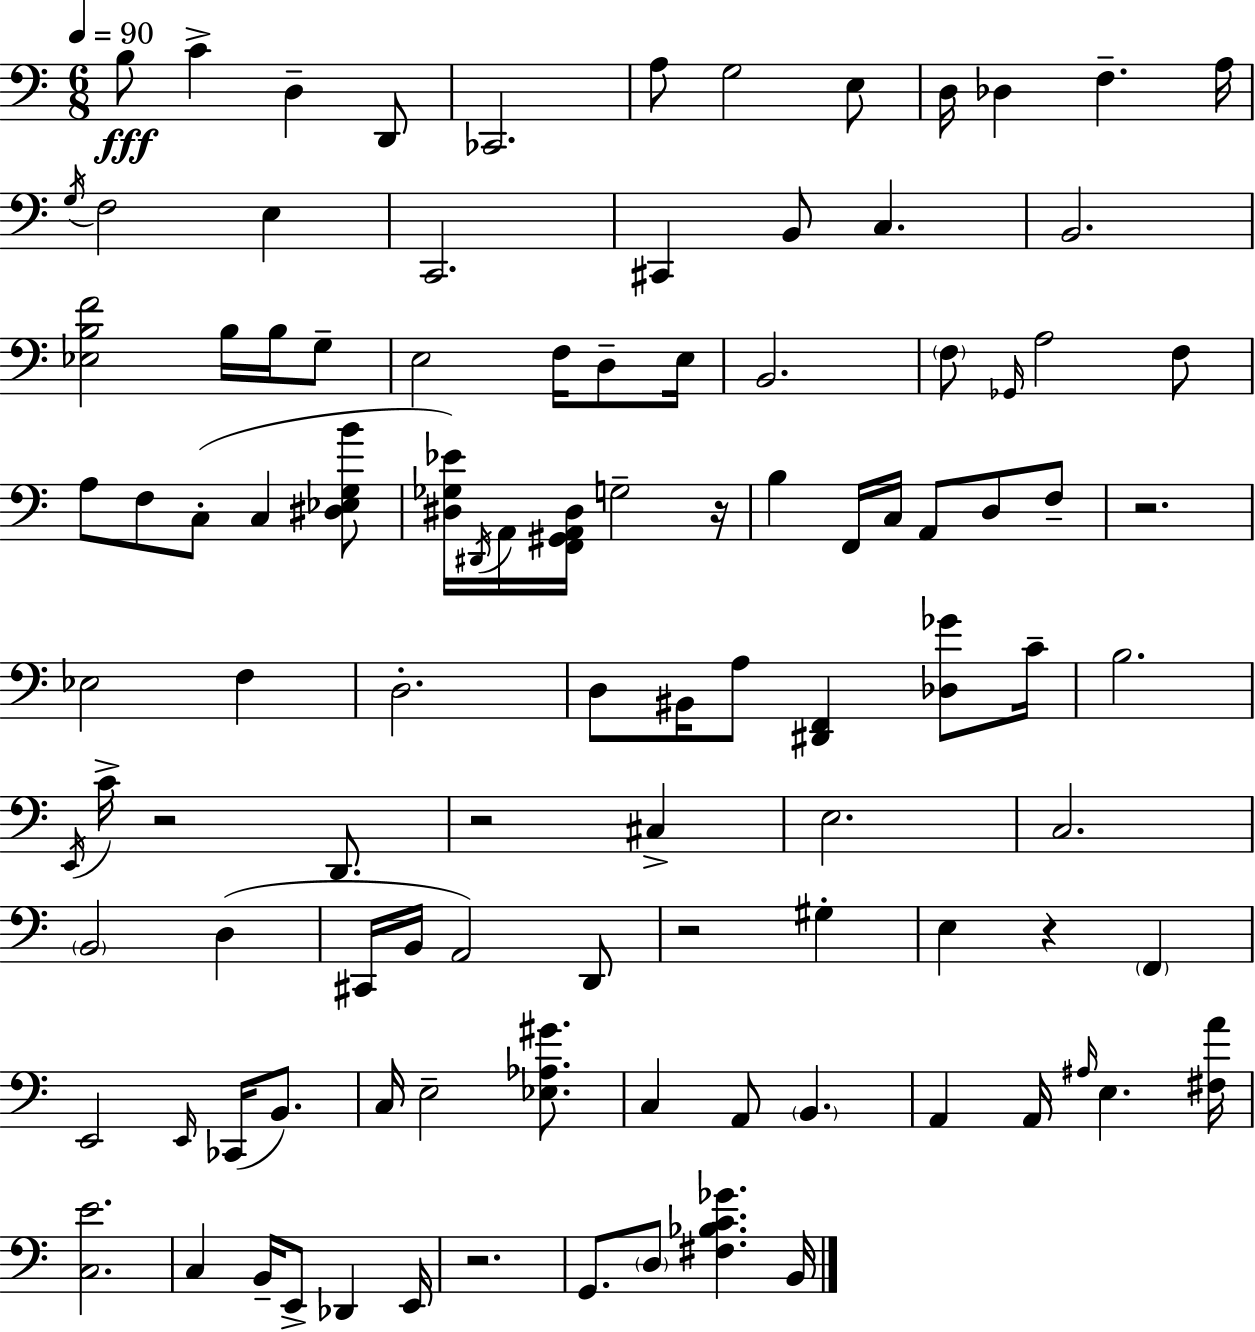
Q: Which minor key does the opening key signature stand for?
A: A minor